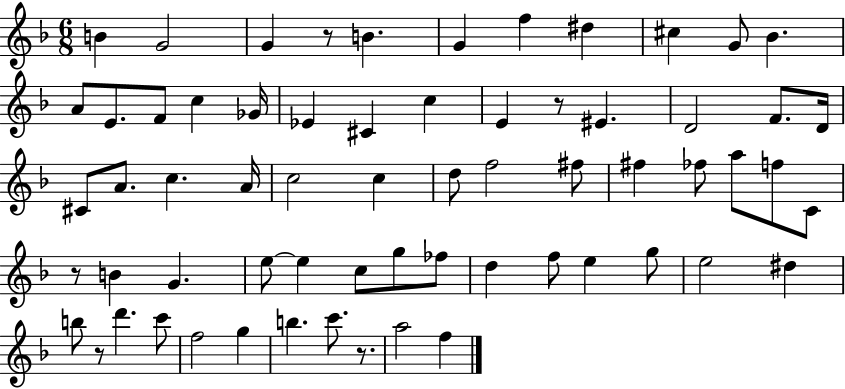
B4/q G4/h G4/q R/e B4/q. G4/q F5/q D#5/q C#5/q G4/e Bb4/q. A4/e E4/e. F4/e C5/q Gb4/s Eb4/q C#4/q C5/q E4/q R/e E#4/q. D4/h F4/e. D4/s C#4/e A4/e. C5/q. A4/s C5/h C5/q D5/e F5/h F#5/e F#5/q Fb5/e A5/e F5/e C4/e R/e B4/q G4/q. E5/e E5/q C5/e G5/e Fb5/e D5/q F5/e E5/q G5/e E5/h D#5/q B5/e R/e D6/q. C6/e F5/h G5/q B5/q. C6/e. R/e. A5/h F5/q